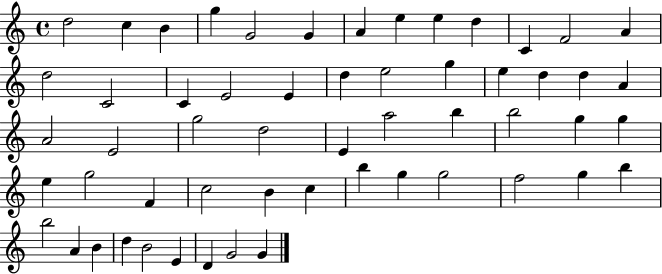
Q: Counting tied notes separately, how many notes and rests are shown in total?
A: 56